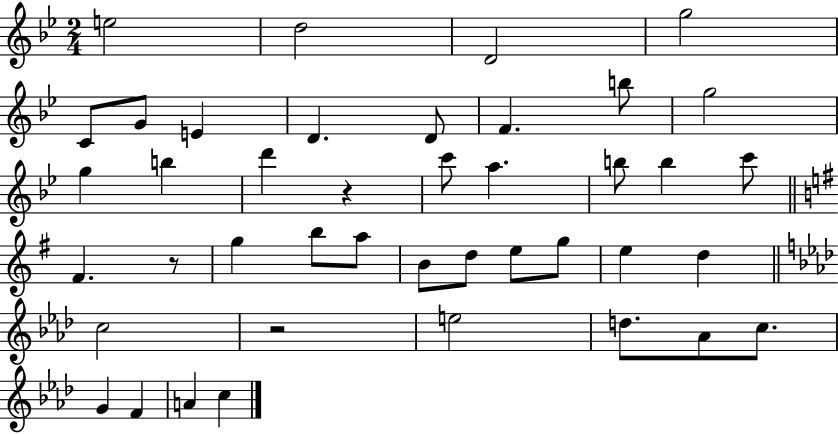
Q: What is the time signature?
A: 2/4